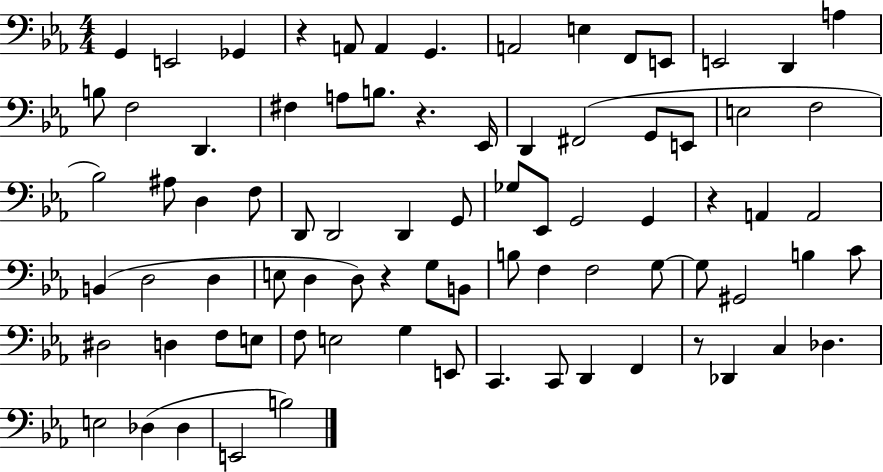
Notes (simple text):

G2/q E2/h Gb2/q R/q A2/e A2/q G2/q. A2/h E3/q F2/e E2/e E2/h D2/q A3/q B3/e F3/h D2/q. F#3/q A3/e B3/e. R/q. Eb2/s D2/q F#2/h G2/e E2/e E3/h F3/h Bb3/h A#3/e D3/q F3/e D2/e D2/h D2/q G2/e Gb3/e Eb2/e G2/h G2/q R/q A2/q A2/h B2/q D3/h D3/q E3/e D3/q D3/e R/q G3/e B2/e B3/e F3/q F3/h G3/e G3/e G#2/h B3/q C4/e D#3/h D3/q F3/e E3/e F3/e E3/h G3/q E2/e C2/q. C2/e D2/q F2/q R/e Db2/q C3/q Db3/q. E3/h Db3/q Db3/q E2/h B3/h